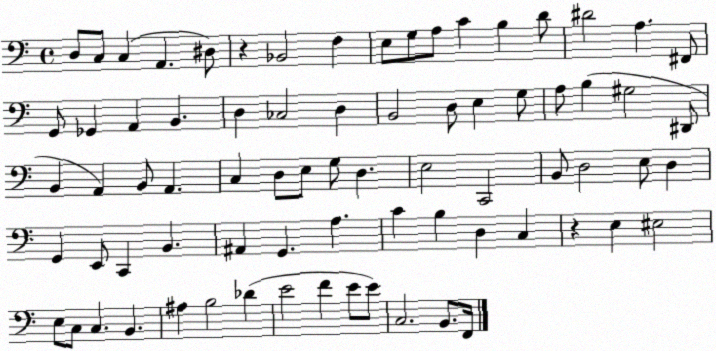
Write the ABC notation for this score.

X:1
T:
M:C
L:1/8
K:C clef=bass
D, C, (C,2 A,,3 ^D,) | z2 _B,,4 F,2 | E, G, A, C2 B,2 D | ^D4 A,3 ^F,, |
G,, _G,,2 A,,2 B,,3 | D,2 _C,4 D,2 | B,,4 D, E,2 G, | A, (B,2 ^G,4 ^D,, |
B,,2 A,,2) B,, A,,3 | C,2 D, E, G, D,3 | E,4 C,,4 | B,, D,4 E, D,2 |
G,,2 E,, C,,2 B,,3 | ^A,,2 G,,3 =A,3 | C2 B,2 D,2 C,2 | z2 E,2 ^E,4 |
E, C, C,3 B,,3 | ^A,2 B,4 (_D2 | E4 F2 E E) | C,6 B,,3/2 F,,/2 |]